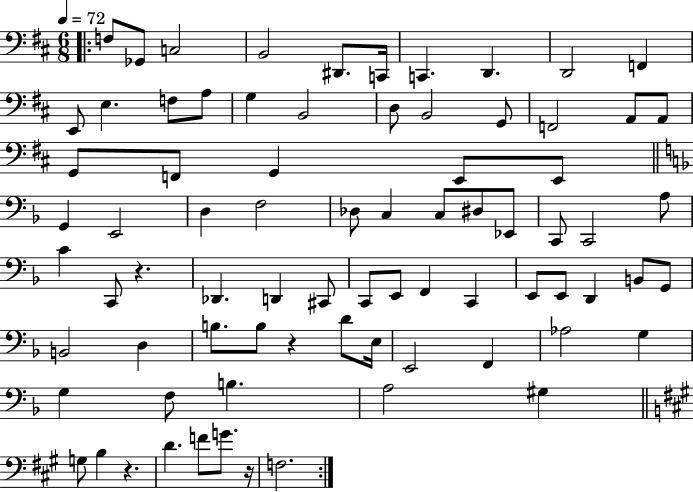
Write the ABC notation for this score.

X:1
T:
M:6/8
L:1/8
Q:1/4=72
K:D clef=bass
|: =F, _G,, =C,4 | B,,4 ^D,,3/2 =C,,/2 | =C,,3 D,,3 | D,,4 =F,,2 |
E,, E,3 =F, A, | G,2 B,,4 | D, B,,4 G,, | =F,,4 A,, A,, |
G,, =F,, G,,2 E,, E,, ||
K:F clef=bass
G,,2 E,,4 | D,2 F,4 | _D, C,2 C, ^D, _E,, | C,, C,,4 A, |
C2 C,, z3 | _D,,3 =D,,2 ^C,, | C,, E,, F,,2 C,,2 | E,, E,, D,,2 =B,, G,, |
=B,,4 D,2 | =B,3/2 =B, z2 D E,/2 | E,,4 F,,2 | _A,4 G,2 |
G,2 F, =B,3 | A,4 ^G,2 ||
K:A clef=bass
=G, B,2 z3 | D3 =F =G3/2 z/2 | =F,6 :|